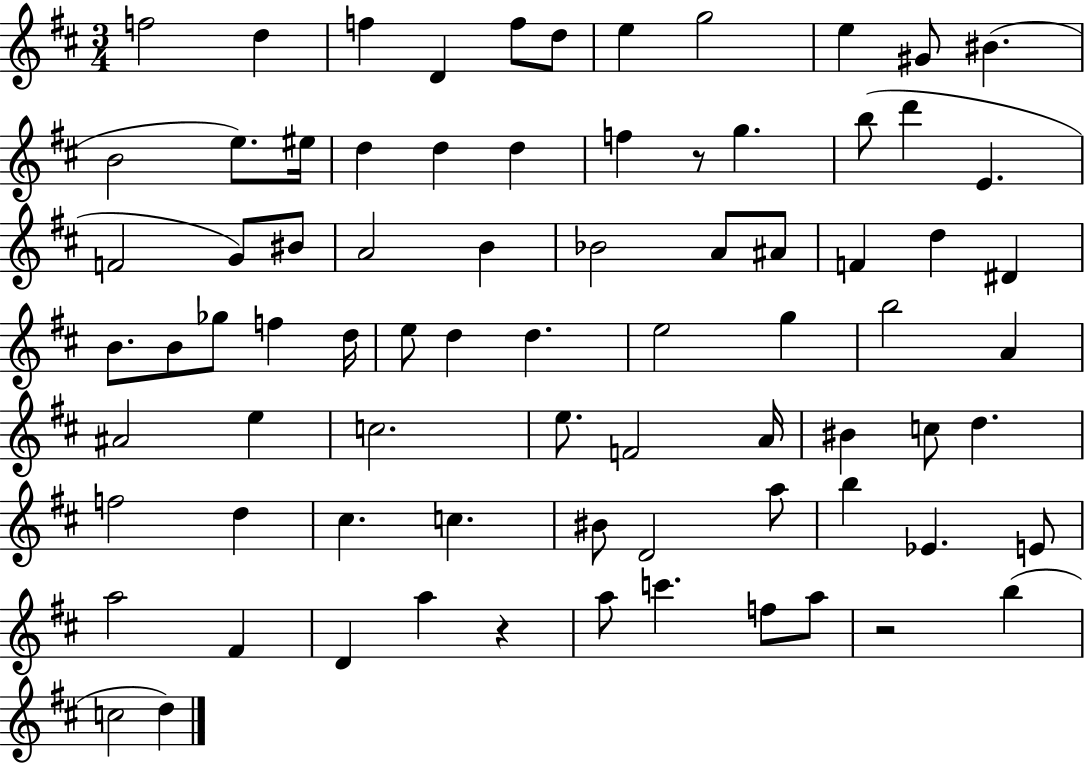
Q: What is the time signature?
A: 3/4